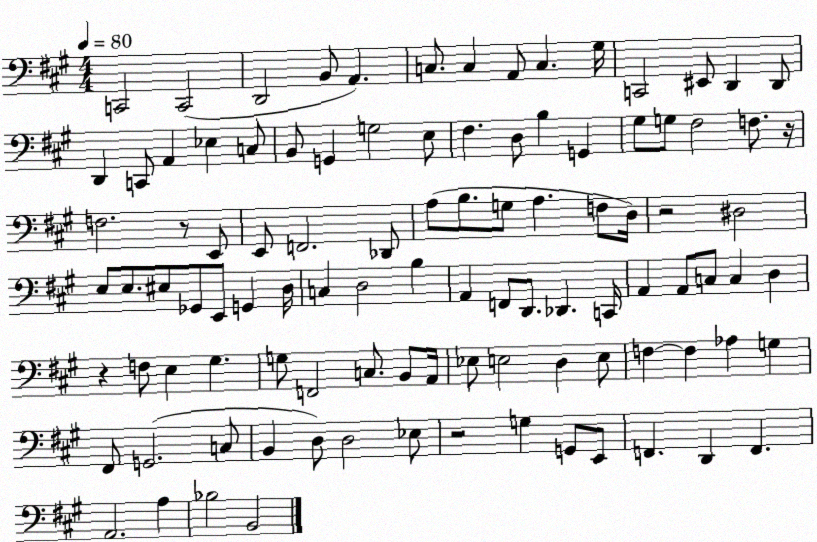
X:1
T:
M:4/4
L:1/8
Q:1/4=80
K:A clef=bass
=C,,4 (=C,,4 | D,,4 B,, A,,3) | =C,3/2 =C,2 A,, =C,3 G,/2 | =C,,4 ^E,, D,,2 D,, |
D,,2 =C,, A,,2 _E,2 =C, | B,, =G,,2 =G,4 E, | F,3 D, B,2 =G,,2 | G, =G, F,4 =F,3/2 z/2 |
=F,6 z E,, | E,, =F,,6 _D,, | (A, B,3/2 =G, A,3 =F, D,/2) | z4 ^D,4 |
E, E,3/2 ^E, _G,, =E,, =G,,2 D,/2 | =C,2 D,4 B,2 | A,,2 =F,, D,,3/2 _D,,3 =C,,/2 | A,,2 A,, =C, =C,2 D,2 |
z2 =F, E,2 G,3 | =G, =F,,4 =C,3/2 B,, A,,/2 | _E, =E,4 D,2 =E, | =F,2- =F,2 _A,2 =G,2 |
F,, (=G,,6 =C, | B,,2 D,) D,4 _E, | z4 =G,2 =G,, E,, | =F,,3 D,,2 =F,,3 |
A,,6 A,2 | _B,4 =B,,4 |]